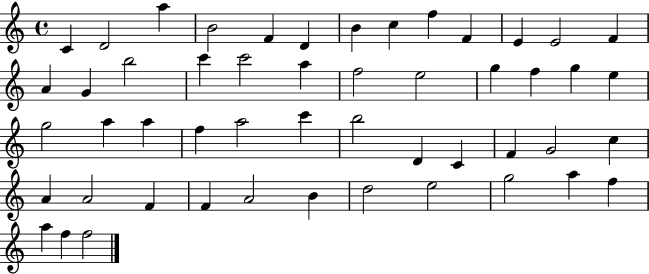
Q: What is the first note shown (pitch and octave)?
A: C4